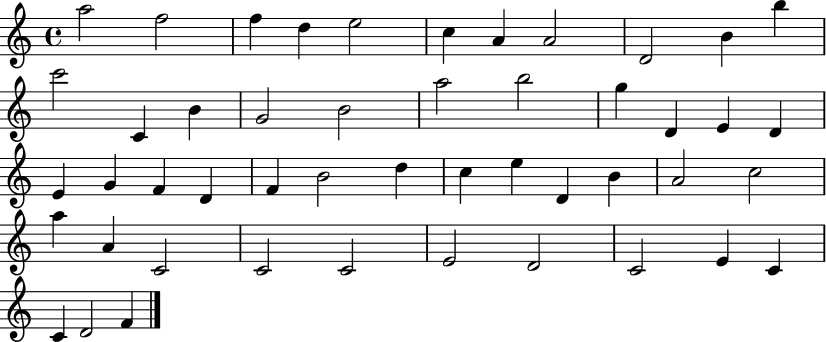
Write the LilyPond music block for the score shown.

{
  \clef treble
  \time 4/4
  \defaultTimeSignature
  \key c \major
  a''2 f''2 | f''4 d''4 e''2 | c''4 a'4 a'2 | d'2 b'4 b''4 | \break c'''2 c'4 b'4 | g'2 b'2 | a''2 b''2 | g''4 d'4 e'4 d'4 | \break e'4 g'4 f'4 d'4 | f'4 b'2 d''4 | c''4 e''4 d'4 b'4 | a'2 c''2 | \break a''4 a'4 c'2 | c'2 c'2 | e'2 d'2 | c'2 e'4 c'4 | \break c'4 d'2 f'4 | \bar "|."
}